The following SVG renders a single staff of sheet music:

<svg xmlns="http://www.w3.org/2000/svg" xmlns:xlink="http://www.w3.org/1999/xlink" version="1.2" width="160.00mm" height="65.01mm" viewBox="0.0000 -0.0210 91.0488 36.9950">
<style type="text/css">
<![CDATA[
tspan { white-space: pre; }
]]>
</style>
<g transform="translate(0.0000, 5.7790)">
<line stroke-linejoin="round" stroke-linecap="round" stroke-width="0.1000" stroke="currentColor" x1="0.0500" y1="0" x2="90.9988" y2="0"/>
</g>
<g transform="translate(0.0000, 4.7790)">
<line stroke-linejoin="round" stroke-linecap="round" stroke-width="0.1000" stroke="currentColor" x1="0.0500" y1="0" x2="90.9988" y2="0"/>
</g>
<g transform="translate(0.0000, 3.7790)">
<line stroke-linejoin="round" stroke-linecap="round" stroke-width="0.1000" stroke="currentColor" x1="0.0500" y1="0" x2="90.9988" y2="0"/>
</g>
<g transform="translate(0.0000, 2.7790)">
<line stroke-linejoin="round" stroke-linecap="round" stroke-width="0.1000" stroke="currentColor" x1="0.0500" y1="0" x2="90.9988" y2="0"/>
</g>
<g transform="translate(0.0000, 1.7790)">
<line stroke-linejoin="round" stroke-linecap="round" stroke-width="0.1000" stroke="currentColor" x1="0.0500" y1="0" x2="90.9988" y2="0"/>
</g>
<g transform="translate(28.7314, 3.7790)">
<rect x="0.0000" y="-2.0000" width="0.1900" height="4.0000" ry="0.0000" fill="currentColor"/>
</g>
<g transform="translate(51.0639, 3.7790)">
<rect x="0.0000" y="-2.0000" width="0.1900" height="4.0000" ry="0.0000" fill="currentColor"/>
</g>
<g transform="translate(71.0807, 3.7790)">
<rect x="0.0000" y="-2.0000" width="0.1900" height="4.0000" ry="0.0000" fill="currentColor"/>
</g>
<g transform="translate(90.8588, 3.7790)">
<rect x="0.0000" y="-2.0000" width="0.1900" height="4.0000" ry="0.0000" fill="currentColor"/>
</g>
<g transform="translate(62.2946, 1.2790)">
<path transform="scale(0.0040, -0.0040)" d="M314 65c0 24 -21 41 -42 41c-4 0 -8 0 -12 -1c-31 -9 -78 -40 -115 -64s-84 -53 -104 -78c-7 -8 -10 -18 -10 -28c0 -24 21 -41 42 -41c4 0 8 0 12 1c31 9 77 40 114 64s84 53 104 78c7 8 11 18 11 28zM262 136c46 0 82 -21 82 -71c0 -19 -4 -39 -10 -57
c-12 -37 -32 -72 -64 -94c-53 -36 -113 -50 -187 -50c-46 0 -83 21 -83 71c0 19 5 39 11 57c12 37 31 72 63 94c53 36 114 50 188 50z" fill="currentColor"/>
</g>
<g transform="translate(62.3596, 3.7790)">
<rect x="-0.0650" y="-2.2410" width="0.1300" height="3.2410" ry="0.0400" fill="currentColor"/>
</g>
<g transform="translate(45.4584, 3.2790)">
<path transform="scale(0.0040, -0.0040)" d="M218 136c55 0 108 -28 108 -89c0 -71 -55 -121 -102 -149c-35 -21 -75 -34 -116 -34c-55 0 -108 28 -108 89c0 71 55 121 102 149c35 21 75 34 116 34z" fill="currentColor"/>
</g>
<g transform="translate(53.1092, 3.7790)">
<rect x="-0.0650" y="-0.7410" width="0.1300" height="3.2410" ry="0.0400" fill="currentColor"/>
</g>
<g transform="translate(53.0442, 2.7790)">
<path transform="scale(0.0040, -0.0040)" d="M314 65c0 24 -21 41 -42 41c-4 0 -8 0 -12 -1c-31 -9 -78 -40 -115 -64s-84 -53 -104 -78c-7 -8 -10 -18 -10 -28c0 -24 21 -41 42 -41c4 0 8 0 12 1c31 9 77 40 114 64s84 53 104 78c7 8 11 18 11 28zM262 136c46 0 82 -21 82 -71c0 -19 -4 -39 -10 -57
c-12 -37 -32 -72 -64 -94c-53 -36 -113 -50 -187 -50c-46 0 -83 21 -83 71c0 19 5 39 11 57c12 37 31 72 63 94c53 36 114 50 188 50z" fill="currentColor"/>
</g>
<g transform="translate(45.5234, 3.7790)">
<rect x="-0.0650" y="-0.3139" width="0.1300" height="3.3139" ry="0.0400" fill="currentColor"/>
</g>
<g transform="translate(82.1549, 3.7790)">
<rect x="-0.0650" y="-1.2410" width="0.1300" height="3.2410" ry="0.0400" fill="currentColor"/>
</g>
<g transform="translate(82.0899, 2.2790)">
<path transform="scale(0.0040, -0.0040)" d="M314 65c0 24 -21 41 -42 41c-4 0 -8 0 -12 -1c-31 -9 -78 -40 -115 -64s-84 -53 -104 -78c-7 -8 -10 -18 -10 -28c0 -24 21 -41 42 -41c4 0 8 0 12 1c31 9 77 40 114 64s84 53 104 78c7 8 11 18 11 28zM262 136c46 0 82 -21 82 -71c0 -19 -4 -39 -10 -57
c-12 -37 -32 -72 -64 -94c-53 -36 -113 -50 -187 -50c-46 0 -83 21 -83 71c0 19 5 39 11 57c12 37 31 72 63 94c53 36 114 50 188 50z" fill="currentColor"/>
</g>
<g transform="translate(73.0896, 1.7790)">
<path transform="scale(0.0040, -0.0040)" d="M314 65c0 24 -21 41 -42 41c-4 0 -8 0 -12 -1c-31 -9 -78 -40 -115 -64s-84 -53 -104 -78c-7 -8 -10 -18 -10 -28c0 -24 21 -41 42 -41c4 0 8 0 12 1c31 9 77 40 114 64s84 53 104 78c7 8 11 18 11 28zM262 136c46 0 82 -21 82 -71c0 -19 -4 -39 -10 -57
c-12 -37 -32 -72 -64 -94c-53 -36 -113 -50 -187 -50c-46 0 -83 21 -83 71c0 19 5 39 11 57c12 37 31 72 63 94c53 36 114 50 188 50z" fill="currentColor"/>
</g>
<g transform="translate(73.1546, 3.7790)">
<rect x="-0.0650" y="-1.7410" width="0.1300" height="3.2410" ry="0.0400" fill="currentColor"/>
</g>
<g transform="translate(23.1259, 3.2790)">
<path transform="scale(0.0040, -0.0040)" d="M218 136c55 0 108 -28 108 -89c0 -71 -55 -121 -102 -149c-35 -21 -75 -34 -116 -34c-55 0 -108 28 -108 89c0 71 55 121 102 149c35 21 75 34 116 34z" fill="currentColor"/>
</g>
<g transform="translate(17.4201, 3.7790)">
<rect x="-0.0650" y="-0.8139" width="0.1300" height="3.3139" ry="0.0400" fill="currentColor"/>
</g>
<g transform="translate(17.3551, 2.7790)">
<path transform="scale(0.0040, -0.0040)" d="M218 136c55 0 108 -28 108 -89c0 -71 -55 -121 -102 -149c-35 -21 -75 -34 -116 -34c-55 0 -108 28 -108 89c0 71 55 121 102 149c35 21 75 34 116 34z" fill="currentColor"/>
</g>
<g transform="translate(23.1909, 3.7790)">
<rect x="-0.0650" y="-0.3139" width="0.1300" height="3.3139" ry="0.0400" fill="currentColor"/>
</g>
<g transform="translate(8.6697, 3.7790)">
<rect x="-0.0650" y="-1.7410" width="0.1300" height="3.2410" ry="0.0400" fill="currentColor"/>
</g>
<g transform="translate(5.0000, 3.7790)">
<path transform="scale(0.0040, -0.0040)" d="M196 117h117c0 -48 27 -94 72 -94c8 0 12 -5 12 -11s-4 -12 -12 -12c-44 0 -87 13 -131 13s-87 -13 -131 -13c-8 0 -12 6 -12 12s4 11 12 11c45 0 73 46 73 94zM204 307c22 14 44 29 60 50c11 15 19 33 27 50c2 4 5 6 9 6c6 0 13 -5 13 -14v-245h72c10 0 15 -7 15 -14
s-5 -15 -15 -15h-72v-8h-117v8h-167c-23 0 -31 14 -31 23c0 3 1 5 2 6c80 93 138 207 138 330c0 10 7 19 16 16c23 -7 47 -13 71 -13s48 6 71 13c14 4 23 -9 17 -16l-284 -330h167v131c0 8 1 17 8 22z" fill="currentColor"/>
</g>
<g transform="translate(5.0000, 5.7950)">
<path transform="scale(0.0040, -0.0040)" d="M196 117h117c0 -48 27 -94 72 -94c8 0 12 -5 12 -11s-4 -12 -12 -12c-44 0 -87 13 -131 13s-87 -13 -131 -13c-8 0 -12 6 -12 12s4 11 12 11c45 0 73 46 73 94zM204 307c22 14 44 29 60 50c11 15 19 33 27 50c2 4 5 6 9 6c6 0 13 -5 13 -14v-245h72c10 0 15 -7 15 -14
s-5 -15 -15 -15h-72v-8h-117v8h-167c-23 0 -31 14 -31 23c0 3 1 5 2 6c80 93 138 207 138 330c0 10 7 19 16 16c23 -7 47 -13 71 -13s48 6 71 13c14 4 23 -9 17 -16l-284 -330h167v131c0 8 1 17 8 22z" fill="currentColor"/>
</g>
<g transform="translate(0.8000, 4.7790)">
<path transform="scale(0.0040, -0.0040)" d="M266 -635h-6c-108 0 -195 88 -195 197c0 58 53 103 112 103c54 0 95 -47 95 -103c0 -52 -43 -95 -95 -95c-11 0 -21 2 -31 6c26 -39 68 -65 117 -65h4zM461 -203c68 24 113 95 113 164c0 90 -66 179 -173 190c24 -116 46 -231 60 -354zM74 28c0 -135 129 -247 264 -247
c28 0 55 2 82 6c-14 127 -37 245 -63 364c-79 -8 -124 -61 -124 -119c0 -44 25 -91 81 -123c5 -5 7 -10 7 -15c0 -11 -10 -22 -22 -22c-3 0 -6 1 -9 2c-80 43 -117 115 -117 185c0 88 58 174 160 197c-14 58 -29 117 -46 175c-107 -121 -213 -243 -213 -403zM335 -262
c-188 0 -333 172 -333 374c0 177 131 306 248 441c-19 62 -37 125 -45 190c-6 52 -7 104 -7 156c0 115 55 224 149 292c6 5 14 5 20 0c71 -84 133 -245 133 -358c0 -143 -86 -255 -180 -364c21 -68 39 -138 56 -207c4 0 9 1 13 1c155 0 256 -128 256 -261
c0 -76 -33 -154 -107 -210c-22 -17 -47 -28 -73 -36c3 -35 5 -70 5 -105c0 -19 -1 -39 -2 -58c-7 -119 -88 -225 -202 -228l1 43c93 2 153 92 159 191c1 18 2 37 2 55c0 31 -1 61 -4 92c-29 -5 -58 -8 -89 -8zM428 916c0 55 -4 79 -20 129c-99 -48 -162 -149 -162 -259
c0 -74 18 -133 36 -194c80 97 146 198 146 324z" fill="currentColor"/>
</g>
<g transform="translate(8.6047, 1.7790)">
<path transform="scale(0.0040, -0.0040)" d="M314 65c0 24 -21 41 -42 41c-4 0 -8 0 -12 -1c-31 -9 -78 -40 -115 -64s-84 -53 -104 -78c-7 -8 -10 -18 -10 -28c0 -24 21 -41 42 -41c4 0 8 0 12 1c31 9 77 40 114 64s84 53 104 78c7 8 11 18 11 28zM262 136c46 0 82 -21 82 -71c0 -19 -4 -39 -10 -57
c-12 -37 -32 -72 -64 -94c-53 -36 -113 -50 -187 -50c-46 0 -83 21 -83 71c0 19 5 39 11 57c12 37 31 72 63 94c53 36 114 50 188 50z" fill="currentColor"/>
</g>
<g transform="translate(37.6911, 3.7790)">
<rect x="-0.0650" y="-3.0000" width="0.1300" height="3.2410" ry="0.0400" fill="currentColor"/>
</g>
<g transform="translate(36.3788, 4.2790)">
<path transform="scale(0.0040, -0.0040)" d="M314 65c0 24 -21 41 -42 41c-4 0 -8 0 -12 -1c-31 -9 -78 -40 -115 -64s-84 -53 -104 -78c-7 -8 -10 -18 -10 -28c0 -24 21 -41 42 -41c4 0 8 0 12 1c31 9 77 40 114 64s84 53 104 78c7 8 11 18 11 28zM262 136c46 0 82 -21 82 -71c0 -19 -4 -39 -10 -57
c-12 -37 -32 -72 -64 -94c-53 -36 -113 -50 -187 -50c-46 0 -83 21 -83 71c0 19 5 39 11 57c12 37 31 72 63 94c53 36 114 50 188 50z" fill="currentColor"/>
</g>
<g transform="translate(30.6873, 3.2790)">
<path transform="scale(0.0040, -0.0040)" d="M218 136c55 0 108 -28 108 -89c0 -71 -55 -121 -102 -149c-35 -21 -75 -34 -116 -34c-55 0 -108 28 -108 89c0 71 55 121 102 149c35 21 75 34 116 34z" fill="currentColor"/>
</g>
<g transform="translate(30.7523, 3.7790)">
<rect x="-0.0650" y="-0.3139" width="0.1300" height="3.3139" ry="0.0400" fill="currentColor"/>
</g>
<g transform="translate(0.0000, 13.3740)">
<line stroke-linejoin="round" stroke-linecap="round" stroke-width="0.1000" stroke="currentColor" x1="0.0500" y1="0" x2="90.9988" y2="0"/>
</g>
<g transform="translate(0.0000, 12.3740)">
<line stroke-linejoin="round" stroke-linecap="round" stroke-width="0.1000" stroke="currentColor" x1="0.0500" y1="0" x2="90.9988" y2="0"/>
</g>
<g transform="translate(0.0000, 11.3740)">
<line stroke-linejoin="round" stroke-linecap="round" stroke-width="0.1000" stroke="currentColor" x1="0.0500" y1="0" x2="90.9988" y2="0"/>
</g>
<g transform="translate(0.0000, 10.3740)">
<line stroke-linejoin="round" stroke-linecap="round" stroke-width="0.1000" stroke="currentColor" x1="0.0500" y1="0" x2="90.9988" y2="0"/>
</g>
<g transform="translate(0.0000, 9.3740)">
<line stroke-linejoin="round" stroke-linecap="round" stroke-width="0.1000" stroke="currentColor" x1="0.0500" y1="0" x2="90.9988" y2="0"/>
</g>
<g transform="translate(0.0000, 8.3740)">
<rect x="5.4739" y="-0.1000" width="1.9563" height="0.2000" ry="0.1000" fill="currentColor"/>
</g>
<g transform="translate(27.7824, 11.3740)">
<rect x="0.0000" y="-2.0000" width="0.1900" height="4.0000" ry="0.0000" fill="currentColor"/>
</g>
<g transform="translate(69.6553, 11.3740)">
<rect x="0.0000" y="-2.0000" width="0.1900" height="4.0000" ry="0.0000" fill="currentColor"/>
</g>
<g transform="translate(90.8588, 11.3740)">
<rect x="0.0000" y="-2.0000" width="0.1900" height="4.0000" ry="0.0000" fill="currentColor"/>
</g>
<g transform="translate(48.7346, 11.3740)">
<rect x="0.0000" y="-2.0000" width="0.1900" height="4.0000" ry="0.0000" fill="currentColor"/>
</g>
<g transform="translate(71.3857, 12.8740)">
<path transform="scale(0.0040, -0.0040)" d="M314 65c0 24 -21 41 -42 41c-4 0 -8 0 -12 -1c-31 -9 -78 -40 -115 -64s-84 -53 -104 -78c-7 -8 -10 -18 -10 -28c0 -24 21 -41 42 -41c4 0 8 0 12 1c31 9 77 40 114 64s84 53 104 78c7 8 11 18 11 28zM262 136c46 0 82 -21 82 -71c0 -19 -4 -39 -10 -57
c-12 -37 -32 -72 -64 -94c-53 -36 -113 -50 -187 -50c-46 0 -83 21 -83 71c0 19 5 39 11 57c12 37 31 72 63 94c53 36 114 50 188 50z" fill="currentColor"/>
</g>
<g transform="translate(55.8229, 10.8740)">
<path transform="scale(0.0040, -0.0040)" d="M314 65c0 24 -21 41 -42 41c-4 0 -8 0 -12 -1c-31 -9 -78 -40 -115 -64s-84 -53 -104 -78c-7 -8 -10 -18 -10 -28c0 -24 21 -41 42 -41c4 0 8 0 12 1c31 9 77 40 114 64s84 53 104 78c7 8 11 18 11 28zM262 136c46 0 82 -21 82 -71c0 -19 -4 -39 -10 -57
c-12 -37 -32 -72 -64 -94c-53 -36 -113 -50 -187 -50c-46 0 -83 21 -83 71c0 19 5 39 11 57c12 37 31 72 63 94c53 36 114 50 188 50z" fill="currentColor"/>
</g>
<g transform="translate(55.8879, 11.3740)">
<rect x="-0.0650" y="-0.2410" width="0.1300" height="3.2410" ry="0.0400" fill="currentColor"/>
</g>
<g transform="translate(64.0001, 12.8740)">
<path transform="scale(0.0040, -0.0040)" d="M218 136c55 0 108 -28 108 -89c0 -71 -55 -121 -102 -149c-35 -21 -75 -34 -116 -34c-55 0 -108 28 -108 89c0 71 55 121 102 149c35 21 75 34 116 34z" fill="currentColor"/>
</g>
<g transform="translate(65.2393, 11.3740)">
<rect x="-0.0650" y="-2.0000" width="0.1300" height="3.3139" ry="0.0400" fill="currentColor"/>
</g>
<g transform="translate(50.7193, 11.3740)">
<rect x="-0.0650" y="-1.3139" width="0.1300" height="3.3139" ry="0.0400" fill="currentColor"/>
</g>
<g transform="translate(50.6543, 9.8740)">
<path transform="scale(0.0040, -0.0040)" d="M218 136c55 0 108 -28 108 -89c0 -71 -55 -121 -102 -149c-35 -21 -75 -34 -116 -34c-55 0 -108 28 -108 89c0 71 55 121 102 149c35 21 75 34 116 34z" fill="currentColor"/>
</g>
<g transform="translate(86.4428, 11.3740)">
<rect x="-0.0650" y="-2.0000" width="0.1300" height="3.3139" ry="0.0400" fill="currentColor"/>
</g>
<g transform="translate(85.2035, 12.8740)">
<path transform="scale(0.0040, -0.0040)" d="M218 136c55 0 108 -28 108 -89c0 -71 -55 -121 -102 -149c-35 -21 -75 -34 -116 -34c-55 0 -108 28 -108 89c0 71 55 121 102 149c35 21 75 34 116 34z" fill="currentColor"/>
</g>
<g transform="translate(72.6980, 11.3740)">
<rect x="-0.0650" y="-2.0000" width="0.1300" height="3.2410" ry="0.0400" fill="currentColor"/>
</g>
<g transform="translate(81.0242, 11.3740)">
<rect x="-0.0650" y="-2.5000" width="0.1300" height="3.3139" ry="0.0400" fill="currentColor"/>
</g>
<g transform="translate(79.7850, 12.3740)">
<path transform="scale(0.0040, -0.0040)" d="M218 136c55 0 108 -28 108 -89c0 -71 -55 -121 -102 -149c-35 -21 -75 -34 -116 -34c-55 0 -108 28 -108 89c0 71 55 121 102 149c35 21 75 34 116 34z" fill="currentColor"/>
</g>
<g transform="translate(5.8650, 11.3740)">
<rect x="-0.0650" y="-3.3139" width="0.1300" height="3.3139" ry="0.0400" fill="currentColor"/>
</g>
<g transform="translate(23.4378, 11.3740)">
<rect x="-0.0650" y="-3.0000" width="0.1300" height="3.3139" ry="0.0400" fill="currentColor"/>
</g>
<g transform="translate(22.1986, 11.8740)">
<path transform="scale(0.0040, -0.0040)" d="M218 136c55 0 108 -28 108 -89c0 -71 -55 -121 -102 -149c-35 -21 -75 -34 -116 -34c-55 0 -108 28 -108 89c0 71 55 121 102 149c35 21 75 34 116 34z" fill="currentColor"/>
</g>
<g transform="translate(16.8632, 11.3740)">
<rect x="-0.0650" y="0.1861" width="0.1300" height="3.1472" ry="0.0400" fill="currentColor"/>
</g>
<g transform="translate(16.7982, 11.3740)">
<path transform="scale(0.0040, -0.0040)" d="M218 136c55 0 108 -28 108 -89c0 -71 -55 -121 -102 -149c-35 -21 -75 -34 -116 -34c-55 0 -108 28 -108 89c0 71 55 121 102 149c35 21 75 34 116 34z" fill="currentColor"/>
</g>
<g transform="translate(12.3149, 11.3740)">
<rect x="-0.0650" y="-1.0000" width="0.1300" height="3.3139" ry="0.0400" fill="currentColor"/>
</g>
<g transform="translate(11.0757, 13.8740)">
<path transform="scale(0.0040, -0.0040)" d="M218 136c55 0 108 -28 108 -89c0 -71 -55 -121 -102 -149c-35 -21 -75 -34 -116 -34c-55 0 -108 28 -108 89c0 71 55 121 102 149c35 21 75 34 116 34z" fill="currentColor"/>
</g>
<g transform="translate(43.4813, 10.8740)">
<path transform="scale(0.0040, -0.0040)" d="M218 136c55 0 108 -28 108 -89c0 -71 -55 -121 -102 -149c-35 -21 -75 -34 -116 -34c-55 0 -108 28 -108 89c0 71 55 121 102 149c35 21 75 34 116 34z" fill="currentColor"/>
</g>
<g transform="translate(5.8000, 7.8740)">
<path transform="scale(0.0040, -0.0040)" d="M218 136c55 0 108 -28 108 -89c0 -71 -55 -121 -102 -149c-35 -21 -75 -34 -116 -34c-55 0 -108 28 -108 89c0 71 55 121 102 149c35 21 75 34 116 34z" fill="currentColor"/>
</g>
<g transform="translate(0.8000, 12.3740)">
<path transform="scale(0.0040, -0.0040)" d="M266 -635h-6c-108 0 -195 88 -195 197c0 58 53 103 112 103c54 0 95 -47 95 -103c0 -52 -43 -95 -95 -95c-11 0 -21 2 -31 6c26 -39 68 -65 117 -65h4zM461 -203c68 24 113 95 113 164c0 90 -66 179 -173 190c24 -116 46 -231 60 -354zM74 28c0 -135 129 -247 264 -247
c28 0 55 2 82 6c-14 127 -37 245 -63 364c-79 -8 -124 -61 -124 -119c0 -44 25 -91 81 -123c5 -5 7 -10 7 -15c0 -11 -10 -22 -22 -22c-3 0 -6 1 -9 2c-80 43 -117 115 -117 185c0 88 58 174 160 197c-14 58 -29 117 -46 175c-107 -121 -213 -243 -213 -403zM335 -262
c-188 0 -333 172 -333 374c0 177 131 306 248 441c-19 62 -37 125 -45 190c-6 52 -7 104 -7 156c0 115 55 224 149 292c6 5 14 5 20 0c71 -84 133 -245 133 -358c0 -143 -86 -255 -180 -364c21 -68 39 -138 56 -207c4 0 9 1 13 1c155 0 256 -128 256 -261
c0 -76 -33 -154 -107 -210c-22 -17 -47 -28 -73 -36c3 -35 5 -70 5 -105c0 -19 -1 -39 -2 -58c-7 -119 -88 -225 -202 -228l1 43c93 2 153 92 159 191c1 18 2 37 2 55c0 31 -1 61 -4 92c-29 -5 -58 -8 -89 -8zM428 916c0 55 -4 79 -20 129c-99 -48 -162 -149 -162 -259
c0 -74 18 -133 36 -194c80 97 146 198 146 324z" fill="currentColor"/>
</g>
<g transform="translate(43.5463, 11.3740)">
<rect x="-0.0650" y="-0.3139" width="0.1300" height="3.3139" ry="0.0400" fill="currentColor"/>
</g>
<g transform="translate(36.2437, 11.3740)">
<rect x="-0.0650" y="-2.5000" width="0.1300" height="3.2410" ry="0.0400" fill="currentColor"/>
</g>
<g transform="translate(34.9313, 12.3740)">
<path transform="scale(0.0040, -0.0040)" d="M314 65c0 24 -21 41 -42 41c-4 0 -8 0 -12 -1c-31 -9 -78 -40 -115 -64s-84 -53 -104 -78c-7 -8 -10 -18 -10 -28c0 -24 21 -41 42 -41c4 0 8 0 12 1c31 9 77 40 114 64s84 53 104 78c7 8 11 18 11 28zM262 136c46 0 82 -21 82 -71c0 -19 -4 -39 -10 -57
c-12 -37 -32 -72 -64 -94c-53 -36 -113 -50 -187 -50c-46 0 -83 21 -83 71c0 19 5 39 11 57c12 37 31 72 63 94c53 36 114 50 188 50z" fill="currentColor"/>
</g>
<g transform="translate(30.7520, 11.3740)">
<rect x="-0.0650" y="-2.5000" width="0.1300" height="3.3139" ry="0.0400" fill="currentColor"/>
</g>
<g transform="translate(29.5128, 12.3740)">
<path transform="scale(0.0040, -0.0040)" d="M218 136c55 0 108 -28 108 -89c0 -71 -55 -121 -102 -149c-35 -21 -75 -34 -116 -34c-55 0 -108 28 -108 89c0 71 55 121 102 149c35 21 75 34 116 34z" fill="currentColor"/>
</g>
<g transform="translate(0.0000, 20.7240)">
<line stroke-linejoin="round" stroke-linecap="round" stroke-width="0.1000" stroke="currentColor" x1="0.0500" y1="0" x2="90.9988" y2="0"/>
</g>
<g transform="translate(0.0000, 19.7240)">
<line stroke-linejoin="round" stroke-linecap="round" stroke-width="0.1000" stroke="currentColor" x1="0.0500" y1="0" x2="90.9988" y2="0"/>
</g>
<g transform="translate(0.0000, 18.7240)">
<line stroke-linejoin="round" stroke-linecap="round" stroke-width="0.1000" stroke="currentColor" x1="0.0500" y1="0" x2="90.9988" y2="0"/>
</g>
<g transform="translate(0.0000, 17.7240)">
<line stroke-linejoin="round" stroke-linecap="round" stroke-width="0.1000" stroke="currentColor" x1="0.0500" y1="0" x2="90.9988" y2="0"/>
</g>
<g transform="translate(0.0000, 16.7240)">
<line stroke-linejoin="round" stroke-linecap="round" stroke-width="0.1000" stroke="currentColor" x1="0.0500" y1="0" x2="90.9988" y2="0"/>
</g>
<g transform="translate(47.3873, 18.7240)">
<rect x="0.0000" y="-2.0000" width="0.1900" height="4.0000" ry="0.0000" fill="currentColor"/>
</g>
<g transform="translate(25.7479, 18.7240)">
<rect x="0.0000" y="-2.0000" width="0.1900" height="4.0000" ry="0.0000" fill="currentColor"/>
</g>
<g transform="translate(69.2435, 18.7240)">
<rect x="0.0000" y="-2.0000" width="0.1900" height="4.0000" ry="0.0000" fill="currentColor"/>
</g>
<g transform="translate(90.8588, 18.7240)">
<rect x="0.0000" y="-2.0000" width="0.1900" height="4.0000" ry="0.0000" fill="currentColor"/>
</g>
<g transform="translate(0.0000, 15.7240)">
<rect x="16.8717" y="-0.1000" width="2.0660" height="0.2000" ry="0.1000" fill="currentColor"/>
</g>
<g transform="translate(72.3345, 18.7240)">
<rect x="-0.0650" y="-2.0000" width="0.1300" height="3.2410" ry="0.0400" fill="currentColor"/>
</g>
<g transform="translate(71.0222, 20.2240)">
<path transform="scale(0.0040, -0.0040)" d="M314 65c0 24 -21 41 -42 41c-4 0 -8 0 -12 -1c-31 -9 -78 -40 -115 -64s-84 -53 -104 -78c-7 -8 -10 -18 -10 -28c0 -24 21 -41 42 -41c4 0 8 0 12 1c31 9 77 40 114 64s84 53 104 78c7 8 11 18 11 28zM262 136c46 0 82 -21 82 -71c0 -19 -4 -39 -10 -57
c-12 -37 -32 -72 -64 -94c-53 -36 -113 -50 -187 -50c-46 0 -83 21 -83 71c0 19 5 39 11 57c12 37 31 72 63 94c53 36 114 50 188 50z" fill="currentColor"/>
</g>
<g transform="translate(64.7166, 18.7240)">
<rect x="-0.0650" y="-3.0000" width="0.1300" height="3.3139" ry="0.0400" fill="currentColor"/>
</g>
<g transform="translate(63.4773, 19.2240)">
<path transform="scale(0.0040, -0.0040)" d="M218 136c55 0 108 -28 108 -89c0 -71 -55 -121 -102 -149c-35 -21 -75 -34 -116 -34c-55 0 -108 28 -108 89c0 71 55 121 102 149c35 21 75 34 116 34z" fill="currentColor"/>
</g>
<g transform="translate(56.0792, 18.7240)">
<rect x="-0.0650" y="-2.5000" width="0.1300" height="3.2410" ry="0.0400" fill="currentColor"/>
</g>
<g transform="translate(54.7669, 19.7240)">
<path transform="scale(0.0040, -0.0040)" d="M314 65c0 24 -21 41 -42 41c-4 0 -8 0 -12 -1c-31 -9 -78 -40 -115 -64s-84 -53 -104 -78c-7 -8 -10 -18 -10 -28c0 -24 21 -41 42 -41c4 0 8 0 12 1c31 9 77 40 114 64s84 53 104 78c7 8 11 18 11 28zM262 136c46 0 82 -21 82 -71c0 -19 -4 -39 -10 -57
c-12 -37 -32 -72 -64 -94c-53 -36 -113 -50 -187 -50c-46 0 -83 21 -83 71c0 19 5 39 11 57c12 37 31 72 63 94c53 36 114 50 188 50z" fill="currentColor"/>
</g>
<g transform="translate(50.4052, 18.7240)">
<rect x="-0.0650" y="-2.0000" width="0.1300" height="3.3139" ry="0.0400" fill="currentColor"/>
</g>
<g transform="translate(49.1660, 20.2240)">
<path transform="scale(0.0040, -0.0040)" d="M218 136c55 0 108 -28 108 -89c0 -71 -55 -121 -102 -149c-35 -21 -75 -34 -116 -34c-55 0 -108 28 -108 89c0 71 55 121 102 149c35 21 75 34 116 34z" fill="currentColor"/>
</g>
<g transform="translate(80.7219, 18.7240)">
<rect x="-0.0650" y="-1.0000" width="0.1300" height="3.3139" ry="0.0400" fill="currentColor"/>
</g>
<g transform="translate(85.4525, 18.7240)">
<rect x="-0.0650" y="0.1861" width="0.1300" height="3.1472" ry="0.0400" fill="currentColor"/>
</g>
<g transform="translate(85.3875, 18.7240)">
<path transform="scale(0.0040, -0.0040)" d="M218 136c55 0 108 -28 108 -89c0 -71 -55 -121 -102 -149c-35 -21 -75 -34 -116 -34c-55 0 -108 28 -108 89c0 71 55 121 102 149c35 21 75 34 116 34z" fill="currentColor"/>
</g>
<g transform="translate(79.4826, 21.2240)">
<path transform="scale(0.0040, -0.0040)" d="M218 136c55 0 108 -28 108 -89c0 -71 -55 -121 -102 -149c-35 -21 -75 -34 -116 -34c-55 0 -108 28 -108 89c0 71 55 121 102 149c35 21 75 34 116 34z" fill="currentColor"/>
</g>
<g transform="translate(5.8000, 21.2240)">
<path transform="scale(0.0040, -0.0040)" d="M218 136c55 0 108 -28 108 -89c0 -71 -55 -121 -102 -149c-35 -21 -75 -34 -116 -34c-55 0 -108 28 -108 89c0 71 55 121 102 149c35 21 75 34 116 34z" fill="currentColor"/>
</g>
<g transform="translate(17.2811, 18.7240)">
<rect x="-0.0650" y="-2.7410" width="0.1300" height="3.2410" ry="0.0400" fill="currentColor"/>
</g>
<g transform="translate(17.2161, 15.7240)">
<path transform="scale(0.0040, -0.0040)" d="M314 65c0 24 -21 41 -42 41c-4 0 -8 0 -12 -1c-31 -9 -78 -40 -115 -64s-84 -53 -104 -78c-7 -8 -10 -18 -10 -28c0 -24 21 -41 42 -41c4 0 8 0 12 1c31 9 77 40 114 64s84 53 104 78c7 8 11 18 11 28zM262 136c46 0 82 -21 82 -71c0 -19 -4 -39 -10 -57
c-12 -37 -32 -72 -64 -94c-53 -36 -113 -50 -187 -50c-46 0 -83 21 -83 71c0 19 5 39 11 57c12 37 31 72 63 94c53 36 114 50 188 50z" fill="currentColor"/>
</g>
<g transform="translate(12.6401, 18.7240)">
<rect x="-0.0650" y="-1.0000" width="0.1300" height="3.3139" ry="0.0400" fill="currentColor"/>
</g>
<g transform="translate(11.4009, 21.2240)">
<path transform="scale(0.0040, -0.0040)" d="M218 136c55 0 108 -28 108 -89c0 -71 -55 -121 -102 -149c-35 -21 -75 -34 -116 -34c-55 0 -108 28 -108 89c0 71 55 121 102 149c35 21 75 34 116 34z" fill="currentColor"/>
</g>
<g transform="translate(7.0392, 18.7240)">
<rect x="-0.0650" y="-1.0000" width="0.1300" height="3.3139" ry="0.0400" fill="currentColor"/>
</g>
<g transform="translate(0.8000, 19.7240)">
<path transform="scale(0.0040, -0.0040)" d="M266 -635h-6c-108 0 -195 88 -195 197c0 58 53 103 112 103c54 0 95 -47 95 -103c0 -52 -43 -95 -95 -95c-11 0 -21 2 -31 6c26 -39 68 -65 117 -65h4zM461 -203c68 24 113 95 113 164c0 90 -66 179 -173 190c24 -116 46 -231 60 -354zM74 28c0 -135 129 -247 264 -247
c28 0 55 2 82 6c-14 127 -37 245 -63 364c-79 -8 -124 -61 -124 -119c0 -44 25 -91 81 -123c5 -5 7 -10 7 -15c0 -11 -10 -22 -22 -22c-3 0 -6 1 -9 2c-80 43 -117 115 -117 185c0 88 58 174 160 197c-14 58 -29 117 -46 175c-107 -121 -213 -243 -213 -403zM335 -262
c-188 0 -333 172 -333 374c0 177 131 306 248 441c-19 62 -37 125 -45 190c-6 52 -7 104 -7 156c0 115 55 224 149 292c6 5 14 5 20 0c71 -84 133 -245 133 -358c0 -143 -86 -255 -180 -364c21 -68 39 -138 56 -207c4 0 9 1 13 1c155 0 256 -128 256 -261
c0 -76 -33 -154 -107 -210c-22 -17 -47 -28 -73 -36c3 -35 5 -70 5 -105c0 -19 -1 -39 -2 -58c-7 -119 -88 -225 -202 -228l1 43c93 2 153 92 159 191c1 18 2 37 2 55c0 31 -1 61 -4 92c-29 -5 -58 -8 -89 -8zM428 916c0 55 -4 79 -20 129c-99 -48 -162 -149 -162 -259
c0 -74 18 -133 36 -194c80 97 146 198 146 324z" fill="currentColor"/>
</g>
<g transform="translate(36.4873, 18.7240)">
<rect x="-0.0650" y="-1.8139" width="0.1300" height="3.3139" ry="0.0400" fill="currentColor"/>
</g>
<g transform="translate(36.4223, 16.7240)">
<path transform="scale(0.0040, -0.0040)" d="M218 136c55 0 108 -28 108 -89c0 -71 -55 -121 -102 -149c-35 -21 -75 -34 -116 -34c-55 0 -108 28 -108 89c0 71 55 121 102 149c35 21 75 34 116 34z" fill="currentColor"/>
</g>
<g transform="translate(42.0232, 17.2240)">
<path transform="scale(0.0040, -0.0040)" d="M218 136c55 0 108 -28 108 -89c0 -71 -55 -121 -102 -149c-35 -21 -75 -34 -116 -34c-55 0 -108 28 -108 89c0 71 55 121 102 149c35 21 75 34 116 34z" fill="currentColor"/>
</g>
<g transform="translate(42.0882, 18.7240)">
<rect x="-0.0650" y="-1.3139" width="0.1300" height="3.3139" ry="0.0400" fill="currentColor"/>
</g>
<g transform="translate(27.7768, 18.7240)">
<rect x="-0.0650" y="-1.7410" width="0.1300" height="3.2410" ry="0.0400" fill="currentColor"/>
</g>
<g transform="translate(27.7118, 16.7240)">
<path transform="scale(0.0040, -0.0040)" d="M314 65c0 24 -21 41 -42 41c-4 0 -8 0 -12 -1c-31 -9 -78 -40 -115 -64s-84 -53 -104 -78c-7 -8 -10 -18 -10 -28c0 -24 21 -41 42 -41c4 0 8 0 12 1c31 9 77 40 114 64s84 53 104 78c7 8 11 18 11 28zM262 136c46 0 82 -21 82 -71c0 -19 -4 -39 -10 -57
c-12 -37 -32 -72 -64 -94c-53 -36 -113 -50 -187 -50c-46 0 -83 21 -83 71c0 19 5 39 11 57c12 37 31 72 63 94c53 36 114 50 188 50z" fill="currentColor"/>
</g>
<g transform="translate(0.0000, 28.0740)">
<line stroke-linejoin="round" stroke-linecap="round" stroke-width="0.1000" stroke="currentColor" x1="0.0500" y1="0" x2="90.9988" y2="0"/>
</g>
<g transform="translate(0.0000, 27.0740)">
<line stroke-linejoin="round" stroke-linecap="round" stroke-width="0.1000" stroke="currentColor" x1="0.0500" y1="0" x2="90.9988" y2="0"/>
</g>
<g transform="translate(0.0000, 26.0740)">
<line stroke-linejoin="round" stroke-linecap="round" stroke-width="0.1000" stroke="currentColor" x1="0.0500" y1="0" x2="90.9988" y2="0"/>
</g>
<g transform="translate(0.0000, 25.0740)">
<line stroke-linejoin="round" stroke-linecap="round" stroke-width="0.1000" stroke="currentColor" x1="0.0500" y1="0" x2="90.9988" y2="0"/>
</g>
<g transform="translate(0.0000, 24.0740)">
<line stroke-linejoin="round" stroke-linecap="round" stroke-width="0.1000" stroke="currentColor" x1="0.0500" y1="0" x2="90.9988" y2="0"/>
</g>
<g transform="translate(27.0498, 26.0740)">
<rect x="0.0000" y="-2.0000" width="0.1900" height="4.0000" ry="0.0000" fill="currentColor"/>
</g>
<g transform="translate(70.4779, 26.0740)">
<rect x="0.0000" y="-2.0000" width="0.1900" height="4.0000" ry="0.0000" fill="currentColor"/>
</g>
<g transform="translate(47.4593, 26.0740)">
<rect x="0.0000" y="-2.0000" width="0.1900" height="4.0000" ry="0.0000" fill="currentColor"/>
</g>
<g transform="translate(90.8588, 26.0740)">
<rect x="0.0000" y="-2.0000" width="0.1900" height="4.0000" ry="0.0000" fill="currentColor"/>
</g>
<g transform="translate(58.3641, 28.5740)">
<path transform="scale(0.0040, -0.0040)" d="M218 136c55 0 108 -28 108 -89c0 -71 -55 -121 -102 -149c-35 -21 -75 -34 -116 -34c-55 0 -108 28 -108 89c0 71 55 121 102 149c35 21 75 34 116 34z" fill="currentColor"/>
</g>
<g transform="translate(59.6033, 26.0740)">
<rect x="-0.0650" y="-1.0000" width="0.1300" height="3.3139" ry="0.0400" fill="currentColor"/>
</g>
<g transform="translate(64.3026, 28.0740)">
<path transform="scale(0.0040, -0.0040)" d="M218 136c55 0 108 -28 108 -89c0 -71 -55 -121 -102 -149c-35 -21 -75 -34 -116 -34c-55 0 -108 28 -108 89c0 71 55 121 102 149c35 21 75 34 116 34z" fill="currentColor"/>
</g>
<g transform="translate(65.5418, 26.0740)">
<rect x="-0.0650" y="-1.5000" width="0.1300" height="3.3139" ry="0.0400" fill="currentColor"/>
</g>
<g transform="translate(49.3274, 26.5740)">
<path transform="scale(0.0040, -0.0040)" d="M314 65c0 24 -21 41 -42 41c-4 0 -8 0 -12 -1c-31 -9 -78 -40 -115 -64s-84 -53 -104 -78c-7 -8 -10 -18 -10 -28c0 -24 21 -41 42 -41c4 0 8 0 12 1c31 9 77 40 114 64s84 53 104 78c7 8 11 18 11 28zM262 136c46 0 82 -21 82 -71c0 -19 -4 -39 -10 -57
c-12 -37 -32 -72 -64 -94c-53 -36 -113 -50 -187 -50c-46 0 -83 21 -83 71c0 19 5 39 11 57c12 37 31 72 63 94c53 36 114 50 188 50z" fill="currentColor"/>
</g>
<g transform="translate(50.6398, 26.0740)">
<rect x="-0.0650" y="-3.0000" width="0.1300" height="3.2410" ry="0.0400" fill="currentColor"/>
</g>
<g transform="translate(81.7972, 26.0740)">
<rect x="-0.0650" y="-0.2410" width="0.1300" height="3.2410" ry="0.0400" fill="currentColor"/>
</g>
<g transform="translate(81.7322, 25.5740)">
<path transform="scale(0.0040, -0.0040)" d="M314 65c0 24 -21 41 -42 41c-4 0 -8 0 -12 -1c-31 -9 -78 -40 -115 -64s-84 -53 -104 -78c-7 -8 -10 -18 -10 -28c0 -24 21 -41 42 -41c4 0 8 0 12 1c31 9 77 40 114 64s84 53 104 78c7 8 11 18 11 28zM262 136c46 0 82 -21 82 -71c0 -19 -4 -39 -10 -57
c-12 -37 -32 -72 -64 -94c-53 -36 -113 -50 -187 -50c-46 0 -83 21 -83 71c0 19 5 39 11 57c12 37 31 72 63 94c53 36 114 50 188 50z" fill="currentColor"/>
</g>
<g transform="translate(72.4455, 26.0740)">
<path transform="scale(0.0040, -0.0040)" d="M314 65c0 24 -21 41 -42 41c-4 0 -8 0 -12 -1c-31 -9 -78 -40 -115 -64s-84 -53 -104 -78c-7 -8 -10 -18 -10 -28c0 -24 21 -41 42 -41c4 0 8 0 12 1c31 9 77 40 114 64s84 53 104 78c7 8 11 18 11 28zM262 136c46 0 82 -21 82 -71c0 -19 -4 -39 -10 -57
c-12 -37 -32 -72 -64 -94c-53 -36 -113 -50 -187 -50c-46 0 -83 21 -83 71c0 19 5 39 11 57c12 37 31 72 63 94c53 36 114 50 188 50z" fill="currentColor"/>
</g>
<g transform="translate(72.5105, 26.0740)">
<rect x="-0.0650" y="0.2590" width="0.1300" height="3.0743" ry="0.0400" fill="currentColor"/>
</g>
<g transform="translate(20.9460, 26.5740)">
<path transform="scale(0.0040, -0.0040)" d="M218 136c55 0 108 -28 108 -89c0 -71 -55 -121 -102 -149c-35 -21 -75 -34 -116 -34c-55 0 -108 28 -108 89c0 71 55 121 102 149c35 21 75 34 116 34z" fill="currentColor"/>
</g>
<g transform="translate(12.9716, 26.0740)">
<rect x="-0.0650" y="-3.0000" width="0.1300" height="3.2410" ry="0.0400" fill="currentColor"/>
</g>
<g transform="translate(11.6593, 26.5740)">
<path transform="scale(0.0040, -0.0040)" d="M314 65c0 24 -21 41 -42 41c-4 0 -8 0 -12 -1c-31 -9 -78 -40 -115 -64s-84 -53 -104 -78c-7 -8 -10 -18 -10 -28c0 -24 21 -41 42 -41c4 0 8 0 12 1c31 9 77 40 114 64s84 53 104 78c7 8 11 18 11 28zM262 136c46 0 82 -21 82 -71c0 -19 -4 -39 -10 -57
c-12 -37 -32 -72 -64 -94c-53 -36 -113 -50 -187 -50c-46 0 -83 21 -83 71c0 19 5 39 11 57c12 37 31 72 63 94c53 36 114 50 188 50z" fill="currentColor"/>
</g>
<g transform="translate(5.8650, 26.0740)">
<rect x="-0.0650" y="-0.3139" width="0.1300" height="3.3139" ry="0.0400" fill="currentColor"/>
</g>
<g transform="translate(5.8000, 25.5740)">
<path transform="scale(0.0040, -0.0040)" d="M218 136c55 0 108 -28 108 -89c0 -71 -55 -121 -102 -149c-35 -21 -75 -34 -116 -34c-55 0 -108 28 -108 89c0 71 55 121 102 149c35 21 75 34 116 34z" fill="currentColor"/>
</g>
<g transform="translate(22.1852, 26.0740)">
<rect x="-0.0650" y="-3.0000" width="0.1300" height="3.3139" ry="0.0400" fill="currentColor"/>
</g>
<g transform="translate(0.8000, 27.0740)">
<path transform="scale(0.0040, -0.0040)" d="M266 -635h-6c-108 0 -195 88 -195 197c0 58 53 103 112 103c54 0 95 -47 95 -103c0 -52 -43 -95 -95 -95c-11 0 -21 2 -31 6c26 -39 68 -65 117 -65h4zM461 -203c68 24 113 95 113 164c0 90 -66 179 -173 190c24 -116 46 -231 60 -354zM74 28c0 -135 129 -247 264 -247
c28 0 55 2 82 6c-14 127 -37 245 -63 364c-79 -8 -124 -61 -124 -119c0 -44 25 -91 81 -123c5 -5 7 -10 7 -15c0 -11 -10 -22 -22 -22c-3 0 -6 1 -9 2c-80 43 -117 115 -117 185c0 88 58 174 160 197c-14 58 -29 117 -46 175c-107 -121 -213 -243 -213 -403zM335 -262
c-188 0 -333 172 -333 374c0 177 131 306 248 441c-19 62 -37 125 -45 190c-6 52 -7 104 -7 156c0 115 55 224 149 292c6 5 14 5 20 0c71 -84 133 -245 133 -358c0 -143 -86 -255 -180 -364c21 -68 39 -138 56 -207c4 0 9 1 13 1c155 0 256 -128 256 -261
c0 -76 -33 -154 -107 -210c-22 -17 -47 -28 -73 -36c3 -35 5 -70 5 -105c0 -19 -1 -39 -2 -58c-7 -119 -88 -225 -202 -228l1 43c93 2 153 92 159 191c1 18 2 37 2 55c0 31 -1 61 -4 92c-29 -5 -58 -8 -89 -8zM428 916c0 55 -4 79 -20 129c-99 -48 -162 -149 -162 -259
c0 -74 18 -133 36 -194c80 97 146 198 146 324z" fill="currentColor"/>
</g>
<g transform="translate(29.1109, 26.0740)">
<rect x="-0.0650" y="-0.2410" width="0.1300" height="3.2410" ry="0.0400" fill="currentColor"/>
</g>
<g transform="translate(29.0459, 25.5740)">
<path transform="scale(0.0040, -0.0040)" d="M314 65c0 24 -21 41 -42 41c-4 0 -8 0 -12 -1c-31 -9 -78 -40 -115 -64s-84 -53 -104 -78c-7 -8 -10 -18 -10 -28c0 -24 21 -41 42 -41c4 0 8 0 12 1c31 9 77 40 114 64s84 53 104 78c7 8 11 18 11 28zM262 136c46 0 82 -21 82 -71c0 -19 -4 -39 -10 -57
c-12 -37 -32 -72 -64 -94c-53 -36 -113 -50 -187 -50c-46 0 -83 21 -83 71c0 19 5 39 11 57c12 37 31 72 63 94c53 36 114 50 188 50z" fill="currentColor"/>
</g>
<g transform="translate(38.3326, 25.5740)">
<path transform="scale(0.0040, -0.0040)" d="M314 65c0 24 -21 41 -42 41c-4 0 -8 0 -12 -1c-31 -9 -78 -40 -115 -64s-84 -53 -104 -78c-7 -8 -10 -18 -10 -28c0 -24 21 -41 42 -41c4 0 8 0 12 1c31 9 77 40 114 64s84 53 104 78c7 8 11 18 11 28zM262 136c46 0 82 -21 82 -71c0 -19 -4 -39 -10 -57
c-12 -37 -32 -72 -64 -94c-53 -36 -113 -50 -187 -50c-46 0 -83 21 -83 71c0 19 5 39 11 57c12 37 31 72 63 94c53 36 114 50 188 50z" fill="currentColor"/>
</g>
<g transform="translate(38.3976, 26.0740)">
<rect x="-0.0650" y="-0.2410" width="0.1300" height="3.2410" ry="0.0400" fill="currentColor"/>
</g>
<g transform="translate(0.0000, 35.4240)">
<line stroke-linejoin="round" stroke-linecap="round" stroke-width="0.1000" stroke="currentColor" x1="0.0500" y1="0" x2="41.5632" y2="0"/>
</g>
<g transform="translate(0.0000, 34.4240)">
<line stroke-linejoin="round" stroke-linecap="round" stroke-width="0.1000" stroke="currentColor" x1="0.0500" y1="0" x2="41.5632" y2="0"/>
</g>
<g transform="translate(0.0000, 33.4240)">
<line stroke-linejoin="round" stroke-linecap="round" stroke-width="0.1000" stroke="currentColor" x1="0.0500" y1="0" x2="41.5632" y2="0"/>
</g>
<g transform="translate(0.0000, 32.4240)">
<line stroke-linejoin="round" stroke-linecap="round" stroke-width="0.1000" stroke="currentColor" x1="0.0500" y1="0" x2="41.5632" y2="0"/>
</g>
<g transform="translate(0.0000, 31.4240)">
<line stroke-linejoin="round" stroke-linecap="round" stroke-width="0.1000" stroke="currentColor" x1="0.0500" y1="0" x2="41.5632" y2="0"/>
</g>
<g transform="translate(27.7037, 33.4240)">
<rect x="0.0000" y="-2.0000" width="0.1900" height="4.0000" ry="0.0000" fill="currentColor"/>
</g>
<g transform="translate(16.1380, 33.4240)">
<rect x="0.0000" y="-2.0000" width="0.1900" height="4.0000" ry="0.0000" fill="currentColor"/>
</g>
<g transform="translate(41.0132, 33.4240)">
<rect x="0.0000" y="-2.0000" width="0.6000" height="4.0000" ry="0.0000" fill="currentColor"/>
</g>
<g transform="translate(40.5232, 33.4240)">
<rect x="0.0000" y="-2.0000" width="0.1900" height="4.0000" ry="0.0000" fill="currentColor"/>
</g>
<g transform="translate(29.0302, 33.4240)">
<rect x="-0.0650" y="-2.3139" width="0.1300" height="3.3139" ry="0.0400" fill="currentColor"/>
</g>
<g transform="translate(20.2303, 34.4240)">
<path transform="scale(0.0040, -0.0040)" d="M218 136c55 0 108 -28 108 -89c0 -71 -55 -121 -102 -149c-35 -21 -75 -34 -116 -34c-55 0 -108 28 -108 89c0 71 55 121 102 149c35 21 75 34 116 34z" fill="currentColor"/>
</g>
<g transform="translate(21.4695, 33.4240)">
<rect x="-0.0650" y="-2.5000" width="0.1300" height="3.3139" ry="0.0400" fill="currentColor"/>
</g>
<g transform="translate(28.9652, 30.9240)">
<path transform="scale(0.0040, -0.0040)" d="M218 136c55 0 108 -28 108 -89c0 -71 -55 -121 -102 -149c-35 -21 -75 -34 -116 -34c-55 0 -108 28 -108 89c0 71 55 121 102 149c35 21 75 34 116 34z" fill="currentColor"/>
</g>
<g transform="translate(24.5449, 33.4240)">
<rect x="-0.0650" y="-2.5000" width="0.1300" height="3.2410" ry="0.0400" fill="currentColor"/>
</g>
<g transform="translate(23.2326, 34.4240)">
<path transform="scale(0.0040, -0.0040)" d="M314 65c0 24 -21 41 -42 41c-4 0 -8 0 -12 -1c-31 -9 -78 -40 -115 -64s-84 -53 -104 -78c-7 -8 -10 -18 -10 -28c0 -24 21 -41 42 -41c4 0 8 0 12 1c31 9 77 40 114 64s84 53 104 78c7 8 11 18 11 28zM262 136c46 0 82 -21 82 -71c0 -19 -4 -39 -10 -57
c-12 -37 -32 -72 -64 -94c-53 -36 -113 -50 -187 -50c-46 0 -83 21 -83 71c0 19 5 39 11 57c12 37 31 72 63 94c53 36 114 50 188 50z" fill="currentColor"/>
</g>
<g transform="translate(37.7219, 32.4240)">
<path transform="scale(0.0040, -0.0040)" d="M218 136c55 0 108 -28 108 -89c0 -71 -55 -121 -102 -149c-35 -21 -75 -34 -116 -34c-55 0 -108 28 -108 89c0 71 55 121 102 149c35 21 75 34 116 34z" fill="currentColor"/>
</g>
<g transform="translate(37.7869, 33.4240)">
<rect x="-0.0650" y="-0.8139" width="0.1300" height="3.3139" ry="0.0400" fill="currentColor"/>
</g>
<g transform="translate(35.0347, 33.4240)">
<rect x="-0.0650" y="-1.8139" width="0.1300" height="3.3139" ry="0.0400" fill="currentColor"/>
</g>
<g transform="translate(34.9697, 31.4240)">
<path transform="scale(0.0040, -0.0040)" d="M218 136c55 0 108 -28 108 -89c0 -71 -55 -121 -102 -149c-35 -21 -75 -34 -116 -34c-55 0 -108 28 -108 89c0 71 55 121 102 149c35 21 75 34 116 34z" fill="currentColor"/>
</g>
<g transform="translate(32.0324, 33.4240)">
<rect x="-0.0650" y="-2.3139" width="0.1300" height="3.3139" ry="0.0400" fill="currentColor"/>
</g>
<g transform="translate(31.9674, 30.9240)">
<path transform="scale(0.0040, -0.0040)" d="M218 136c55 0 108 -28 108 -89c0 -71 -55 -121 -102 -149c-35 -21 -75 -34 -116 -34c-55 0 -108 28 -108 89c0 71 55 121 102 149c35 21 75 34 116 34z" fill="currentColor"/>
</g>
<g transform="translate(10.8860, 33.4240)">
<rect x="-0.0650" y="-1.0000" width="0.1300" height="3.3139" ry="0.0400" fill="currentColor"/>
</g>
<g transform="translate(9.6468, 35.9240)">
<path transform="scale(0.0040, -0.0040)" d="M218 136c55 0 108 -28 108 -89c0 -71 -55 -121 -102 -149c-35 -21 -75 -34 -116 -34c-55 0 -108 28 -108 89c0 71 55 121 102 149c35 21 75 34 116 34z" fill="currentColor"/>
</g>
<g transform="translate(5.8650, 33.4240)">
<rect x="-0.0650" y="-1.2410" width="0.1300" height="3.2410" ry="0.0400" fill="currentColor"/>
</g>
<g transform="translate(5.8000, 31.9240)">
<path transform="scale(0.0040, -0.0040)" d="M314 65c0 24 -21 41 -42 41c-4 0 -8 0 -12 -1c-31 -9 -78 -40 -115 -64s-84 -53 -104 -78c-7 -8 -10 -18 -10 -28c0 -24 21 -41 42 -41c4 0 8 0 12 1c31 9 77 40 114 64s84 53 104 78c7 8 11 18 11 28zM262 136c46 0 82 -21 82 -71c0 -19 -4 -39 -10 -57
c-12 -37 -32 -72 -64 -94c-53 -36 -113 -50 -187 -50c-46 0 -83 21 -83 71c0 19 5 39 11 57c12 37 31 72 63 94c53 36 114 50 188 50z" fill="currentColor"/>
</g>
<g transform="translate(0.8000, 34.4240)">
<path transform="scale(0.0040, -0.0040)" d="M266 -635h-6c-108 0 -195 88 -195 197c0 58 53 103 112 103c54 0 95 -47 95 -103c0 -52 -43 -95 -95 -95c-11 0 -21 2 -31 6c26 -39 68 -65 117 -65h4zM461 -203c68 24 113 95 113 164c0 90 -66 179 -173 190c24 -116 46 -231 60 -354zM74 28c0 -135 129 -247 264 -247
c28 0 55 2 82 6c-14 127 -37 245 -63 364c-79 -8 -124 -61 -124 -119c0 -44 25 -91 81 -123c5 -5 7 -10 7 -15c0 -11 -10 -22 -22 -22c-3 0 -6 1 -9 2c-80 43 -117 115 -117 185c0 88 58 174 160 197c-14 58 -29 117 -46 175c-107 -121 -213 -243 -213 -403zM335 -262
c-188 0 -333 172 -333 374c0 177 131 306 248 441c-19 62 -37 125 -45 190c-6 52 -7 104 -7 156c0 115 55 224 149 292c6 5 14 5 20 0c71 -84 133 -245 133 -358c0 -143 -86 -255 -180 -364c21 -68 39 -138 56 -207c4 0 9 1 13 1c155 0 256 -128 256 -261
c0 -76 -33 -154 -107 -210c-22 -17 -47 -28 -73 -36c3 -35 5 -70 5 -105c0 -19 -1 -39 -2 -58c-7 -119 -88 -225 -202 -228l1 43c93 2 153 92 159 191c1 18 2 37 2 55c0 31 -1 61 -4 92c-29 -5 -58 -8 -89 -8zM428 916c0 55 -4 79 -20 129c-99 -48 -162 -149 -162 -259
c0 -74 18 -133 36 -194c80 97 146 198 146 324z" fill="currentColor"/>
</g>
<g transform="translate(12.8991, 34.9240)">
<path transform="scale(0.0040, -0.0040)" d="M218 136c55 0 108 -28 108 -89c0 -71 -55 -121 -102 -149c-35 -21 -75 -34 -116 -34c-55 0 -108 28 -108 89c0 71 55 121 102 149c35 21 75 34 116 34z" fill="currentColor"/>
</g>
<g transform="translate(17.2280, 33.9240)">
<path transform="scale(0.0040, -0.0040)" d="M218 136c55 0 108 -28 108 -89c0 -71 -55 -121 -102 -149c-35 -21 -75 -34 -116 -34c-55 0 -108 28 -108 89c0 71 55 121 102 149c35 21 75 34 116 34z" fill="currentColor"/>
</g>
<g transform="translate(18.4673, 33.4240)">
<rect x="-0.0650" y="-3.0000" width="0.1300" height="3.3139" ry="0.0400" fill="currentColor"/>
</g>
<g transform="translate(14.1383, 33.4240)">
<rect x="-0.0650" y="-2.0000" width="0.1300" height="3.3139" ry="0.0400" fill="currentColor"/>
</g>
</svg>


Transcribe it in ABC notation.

X:1
T:
M:4/4
L:1/8
K:C
f4 d2 c2 | c2 A4 c2 | d4 g4 | f4 e4 |
b2 D2 B2 A2 | G2 G4 c2 | e2 c4 F2 | F4 G2 F2 |
D2 D2 a4 | f4 f2 e2 | F2 G4 A2 | F4 D2 B2 |
c2 A4 A2 | c4 c4 | A4 D2 E2 | B4 c4 |
e4 D2 F2 | A2 G2 G4 | g2 g2 f2 d2 |]